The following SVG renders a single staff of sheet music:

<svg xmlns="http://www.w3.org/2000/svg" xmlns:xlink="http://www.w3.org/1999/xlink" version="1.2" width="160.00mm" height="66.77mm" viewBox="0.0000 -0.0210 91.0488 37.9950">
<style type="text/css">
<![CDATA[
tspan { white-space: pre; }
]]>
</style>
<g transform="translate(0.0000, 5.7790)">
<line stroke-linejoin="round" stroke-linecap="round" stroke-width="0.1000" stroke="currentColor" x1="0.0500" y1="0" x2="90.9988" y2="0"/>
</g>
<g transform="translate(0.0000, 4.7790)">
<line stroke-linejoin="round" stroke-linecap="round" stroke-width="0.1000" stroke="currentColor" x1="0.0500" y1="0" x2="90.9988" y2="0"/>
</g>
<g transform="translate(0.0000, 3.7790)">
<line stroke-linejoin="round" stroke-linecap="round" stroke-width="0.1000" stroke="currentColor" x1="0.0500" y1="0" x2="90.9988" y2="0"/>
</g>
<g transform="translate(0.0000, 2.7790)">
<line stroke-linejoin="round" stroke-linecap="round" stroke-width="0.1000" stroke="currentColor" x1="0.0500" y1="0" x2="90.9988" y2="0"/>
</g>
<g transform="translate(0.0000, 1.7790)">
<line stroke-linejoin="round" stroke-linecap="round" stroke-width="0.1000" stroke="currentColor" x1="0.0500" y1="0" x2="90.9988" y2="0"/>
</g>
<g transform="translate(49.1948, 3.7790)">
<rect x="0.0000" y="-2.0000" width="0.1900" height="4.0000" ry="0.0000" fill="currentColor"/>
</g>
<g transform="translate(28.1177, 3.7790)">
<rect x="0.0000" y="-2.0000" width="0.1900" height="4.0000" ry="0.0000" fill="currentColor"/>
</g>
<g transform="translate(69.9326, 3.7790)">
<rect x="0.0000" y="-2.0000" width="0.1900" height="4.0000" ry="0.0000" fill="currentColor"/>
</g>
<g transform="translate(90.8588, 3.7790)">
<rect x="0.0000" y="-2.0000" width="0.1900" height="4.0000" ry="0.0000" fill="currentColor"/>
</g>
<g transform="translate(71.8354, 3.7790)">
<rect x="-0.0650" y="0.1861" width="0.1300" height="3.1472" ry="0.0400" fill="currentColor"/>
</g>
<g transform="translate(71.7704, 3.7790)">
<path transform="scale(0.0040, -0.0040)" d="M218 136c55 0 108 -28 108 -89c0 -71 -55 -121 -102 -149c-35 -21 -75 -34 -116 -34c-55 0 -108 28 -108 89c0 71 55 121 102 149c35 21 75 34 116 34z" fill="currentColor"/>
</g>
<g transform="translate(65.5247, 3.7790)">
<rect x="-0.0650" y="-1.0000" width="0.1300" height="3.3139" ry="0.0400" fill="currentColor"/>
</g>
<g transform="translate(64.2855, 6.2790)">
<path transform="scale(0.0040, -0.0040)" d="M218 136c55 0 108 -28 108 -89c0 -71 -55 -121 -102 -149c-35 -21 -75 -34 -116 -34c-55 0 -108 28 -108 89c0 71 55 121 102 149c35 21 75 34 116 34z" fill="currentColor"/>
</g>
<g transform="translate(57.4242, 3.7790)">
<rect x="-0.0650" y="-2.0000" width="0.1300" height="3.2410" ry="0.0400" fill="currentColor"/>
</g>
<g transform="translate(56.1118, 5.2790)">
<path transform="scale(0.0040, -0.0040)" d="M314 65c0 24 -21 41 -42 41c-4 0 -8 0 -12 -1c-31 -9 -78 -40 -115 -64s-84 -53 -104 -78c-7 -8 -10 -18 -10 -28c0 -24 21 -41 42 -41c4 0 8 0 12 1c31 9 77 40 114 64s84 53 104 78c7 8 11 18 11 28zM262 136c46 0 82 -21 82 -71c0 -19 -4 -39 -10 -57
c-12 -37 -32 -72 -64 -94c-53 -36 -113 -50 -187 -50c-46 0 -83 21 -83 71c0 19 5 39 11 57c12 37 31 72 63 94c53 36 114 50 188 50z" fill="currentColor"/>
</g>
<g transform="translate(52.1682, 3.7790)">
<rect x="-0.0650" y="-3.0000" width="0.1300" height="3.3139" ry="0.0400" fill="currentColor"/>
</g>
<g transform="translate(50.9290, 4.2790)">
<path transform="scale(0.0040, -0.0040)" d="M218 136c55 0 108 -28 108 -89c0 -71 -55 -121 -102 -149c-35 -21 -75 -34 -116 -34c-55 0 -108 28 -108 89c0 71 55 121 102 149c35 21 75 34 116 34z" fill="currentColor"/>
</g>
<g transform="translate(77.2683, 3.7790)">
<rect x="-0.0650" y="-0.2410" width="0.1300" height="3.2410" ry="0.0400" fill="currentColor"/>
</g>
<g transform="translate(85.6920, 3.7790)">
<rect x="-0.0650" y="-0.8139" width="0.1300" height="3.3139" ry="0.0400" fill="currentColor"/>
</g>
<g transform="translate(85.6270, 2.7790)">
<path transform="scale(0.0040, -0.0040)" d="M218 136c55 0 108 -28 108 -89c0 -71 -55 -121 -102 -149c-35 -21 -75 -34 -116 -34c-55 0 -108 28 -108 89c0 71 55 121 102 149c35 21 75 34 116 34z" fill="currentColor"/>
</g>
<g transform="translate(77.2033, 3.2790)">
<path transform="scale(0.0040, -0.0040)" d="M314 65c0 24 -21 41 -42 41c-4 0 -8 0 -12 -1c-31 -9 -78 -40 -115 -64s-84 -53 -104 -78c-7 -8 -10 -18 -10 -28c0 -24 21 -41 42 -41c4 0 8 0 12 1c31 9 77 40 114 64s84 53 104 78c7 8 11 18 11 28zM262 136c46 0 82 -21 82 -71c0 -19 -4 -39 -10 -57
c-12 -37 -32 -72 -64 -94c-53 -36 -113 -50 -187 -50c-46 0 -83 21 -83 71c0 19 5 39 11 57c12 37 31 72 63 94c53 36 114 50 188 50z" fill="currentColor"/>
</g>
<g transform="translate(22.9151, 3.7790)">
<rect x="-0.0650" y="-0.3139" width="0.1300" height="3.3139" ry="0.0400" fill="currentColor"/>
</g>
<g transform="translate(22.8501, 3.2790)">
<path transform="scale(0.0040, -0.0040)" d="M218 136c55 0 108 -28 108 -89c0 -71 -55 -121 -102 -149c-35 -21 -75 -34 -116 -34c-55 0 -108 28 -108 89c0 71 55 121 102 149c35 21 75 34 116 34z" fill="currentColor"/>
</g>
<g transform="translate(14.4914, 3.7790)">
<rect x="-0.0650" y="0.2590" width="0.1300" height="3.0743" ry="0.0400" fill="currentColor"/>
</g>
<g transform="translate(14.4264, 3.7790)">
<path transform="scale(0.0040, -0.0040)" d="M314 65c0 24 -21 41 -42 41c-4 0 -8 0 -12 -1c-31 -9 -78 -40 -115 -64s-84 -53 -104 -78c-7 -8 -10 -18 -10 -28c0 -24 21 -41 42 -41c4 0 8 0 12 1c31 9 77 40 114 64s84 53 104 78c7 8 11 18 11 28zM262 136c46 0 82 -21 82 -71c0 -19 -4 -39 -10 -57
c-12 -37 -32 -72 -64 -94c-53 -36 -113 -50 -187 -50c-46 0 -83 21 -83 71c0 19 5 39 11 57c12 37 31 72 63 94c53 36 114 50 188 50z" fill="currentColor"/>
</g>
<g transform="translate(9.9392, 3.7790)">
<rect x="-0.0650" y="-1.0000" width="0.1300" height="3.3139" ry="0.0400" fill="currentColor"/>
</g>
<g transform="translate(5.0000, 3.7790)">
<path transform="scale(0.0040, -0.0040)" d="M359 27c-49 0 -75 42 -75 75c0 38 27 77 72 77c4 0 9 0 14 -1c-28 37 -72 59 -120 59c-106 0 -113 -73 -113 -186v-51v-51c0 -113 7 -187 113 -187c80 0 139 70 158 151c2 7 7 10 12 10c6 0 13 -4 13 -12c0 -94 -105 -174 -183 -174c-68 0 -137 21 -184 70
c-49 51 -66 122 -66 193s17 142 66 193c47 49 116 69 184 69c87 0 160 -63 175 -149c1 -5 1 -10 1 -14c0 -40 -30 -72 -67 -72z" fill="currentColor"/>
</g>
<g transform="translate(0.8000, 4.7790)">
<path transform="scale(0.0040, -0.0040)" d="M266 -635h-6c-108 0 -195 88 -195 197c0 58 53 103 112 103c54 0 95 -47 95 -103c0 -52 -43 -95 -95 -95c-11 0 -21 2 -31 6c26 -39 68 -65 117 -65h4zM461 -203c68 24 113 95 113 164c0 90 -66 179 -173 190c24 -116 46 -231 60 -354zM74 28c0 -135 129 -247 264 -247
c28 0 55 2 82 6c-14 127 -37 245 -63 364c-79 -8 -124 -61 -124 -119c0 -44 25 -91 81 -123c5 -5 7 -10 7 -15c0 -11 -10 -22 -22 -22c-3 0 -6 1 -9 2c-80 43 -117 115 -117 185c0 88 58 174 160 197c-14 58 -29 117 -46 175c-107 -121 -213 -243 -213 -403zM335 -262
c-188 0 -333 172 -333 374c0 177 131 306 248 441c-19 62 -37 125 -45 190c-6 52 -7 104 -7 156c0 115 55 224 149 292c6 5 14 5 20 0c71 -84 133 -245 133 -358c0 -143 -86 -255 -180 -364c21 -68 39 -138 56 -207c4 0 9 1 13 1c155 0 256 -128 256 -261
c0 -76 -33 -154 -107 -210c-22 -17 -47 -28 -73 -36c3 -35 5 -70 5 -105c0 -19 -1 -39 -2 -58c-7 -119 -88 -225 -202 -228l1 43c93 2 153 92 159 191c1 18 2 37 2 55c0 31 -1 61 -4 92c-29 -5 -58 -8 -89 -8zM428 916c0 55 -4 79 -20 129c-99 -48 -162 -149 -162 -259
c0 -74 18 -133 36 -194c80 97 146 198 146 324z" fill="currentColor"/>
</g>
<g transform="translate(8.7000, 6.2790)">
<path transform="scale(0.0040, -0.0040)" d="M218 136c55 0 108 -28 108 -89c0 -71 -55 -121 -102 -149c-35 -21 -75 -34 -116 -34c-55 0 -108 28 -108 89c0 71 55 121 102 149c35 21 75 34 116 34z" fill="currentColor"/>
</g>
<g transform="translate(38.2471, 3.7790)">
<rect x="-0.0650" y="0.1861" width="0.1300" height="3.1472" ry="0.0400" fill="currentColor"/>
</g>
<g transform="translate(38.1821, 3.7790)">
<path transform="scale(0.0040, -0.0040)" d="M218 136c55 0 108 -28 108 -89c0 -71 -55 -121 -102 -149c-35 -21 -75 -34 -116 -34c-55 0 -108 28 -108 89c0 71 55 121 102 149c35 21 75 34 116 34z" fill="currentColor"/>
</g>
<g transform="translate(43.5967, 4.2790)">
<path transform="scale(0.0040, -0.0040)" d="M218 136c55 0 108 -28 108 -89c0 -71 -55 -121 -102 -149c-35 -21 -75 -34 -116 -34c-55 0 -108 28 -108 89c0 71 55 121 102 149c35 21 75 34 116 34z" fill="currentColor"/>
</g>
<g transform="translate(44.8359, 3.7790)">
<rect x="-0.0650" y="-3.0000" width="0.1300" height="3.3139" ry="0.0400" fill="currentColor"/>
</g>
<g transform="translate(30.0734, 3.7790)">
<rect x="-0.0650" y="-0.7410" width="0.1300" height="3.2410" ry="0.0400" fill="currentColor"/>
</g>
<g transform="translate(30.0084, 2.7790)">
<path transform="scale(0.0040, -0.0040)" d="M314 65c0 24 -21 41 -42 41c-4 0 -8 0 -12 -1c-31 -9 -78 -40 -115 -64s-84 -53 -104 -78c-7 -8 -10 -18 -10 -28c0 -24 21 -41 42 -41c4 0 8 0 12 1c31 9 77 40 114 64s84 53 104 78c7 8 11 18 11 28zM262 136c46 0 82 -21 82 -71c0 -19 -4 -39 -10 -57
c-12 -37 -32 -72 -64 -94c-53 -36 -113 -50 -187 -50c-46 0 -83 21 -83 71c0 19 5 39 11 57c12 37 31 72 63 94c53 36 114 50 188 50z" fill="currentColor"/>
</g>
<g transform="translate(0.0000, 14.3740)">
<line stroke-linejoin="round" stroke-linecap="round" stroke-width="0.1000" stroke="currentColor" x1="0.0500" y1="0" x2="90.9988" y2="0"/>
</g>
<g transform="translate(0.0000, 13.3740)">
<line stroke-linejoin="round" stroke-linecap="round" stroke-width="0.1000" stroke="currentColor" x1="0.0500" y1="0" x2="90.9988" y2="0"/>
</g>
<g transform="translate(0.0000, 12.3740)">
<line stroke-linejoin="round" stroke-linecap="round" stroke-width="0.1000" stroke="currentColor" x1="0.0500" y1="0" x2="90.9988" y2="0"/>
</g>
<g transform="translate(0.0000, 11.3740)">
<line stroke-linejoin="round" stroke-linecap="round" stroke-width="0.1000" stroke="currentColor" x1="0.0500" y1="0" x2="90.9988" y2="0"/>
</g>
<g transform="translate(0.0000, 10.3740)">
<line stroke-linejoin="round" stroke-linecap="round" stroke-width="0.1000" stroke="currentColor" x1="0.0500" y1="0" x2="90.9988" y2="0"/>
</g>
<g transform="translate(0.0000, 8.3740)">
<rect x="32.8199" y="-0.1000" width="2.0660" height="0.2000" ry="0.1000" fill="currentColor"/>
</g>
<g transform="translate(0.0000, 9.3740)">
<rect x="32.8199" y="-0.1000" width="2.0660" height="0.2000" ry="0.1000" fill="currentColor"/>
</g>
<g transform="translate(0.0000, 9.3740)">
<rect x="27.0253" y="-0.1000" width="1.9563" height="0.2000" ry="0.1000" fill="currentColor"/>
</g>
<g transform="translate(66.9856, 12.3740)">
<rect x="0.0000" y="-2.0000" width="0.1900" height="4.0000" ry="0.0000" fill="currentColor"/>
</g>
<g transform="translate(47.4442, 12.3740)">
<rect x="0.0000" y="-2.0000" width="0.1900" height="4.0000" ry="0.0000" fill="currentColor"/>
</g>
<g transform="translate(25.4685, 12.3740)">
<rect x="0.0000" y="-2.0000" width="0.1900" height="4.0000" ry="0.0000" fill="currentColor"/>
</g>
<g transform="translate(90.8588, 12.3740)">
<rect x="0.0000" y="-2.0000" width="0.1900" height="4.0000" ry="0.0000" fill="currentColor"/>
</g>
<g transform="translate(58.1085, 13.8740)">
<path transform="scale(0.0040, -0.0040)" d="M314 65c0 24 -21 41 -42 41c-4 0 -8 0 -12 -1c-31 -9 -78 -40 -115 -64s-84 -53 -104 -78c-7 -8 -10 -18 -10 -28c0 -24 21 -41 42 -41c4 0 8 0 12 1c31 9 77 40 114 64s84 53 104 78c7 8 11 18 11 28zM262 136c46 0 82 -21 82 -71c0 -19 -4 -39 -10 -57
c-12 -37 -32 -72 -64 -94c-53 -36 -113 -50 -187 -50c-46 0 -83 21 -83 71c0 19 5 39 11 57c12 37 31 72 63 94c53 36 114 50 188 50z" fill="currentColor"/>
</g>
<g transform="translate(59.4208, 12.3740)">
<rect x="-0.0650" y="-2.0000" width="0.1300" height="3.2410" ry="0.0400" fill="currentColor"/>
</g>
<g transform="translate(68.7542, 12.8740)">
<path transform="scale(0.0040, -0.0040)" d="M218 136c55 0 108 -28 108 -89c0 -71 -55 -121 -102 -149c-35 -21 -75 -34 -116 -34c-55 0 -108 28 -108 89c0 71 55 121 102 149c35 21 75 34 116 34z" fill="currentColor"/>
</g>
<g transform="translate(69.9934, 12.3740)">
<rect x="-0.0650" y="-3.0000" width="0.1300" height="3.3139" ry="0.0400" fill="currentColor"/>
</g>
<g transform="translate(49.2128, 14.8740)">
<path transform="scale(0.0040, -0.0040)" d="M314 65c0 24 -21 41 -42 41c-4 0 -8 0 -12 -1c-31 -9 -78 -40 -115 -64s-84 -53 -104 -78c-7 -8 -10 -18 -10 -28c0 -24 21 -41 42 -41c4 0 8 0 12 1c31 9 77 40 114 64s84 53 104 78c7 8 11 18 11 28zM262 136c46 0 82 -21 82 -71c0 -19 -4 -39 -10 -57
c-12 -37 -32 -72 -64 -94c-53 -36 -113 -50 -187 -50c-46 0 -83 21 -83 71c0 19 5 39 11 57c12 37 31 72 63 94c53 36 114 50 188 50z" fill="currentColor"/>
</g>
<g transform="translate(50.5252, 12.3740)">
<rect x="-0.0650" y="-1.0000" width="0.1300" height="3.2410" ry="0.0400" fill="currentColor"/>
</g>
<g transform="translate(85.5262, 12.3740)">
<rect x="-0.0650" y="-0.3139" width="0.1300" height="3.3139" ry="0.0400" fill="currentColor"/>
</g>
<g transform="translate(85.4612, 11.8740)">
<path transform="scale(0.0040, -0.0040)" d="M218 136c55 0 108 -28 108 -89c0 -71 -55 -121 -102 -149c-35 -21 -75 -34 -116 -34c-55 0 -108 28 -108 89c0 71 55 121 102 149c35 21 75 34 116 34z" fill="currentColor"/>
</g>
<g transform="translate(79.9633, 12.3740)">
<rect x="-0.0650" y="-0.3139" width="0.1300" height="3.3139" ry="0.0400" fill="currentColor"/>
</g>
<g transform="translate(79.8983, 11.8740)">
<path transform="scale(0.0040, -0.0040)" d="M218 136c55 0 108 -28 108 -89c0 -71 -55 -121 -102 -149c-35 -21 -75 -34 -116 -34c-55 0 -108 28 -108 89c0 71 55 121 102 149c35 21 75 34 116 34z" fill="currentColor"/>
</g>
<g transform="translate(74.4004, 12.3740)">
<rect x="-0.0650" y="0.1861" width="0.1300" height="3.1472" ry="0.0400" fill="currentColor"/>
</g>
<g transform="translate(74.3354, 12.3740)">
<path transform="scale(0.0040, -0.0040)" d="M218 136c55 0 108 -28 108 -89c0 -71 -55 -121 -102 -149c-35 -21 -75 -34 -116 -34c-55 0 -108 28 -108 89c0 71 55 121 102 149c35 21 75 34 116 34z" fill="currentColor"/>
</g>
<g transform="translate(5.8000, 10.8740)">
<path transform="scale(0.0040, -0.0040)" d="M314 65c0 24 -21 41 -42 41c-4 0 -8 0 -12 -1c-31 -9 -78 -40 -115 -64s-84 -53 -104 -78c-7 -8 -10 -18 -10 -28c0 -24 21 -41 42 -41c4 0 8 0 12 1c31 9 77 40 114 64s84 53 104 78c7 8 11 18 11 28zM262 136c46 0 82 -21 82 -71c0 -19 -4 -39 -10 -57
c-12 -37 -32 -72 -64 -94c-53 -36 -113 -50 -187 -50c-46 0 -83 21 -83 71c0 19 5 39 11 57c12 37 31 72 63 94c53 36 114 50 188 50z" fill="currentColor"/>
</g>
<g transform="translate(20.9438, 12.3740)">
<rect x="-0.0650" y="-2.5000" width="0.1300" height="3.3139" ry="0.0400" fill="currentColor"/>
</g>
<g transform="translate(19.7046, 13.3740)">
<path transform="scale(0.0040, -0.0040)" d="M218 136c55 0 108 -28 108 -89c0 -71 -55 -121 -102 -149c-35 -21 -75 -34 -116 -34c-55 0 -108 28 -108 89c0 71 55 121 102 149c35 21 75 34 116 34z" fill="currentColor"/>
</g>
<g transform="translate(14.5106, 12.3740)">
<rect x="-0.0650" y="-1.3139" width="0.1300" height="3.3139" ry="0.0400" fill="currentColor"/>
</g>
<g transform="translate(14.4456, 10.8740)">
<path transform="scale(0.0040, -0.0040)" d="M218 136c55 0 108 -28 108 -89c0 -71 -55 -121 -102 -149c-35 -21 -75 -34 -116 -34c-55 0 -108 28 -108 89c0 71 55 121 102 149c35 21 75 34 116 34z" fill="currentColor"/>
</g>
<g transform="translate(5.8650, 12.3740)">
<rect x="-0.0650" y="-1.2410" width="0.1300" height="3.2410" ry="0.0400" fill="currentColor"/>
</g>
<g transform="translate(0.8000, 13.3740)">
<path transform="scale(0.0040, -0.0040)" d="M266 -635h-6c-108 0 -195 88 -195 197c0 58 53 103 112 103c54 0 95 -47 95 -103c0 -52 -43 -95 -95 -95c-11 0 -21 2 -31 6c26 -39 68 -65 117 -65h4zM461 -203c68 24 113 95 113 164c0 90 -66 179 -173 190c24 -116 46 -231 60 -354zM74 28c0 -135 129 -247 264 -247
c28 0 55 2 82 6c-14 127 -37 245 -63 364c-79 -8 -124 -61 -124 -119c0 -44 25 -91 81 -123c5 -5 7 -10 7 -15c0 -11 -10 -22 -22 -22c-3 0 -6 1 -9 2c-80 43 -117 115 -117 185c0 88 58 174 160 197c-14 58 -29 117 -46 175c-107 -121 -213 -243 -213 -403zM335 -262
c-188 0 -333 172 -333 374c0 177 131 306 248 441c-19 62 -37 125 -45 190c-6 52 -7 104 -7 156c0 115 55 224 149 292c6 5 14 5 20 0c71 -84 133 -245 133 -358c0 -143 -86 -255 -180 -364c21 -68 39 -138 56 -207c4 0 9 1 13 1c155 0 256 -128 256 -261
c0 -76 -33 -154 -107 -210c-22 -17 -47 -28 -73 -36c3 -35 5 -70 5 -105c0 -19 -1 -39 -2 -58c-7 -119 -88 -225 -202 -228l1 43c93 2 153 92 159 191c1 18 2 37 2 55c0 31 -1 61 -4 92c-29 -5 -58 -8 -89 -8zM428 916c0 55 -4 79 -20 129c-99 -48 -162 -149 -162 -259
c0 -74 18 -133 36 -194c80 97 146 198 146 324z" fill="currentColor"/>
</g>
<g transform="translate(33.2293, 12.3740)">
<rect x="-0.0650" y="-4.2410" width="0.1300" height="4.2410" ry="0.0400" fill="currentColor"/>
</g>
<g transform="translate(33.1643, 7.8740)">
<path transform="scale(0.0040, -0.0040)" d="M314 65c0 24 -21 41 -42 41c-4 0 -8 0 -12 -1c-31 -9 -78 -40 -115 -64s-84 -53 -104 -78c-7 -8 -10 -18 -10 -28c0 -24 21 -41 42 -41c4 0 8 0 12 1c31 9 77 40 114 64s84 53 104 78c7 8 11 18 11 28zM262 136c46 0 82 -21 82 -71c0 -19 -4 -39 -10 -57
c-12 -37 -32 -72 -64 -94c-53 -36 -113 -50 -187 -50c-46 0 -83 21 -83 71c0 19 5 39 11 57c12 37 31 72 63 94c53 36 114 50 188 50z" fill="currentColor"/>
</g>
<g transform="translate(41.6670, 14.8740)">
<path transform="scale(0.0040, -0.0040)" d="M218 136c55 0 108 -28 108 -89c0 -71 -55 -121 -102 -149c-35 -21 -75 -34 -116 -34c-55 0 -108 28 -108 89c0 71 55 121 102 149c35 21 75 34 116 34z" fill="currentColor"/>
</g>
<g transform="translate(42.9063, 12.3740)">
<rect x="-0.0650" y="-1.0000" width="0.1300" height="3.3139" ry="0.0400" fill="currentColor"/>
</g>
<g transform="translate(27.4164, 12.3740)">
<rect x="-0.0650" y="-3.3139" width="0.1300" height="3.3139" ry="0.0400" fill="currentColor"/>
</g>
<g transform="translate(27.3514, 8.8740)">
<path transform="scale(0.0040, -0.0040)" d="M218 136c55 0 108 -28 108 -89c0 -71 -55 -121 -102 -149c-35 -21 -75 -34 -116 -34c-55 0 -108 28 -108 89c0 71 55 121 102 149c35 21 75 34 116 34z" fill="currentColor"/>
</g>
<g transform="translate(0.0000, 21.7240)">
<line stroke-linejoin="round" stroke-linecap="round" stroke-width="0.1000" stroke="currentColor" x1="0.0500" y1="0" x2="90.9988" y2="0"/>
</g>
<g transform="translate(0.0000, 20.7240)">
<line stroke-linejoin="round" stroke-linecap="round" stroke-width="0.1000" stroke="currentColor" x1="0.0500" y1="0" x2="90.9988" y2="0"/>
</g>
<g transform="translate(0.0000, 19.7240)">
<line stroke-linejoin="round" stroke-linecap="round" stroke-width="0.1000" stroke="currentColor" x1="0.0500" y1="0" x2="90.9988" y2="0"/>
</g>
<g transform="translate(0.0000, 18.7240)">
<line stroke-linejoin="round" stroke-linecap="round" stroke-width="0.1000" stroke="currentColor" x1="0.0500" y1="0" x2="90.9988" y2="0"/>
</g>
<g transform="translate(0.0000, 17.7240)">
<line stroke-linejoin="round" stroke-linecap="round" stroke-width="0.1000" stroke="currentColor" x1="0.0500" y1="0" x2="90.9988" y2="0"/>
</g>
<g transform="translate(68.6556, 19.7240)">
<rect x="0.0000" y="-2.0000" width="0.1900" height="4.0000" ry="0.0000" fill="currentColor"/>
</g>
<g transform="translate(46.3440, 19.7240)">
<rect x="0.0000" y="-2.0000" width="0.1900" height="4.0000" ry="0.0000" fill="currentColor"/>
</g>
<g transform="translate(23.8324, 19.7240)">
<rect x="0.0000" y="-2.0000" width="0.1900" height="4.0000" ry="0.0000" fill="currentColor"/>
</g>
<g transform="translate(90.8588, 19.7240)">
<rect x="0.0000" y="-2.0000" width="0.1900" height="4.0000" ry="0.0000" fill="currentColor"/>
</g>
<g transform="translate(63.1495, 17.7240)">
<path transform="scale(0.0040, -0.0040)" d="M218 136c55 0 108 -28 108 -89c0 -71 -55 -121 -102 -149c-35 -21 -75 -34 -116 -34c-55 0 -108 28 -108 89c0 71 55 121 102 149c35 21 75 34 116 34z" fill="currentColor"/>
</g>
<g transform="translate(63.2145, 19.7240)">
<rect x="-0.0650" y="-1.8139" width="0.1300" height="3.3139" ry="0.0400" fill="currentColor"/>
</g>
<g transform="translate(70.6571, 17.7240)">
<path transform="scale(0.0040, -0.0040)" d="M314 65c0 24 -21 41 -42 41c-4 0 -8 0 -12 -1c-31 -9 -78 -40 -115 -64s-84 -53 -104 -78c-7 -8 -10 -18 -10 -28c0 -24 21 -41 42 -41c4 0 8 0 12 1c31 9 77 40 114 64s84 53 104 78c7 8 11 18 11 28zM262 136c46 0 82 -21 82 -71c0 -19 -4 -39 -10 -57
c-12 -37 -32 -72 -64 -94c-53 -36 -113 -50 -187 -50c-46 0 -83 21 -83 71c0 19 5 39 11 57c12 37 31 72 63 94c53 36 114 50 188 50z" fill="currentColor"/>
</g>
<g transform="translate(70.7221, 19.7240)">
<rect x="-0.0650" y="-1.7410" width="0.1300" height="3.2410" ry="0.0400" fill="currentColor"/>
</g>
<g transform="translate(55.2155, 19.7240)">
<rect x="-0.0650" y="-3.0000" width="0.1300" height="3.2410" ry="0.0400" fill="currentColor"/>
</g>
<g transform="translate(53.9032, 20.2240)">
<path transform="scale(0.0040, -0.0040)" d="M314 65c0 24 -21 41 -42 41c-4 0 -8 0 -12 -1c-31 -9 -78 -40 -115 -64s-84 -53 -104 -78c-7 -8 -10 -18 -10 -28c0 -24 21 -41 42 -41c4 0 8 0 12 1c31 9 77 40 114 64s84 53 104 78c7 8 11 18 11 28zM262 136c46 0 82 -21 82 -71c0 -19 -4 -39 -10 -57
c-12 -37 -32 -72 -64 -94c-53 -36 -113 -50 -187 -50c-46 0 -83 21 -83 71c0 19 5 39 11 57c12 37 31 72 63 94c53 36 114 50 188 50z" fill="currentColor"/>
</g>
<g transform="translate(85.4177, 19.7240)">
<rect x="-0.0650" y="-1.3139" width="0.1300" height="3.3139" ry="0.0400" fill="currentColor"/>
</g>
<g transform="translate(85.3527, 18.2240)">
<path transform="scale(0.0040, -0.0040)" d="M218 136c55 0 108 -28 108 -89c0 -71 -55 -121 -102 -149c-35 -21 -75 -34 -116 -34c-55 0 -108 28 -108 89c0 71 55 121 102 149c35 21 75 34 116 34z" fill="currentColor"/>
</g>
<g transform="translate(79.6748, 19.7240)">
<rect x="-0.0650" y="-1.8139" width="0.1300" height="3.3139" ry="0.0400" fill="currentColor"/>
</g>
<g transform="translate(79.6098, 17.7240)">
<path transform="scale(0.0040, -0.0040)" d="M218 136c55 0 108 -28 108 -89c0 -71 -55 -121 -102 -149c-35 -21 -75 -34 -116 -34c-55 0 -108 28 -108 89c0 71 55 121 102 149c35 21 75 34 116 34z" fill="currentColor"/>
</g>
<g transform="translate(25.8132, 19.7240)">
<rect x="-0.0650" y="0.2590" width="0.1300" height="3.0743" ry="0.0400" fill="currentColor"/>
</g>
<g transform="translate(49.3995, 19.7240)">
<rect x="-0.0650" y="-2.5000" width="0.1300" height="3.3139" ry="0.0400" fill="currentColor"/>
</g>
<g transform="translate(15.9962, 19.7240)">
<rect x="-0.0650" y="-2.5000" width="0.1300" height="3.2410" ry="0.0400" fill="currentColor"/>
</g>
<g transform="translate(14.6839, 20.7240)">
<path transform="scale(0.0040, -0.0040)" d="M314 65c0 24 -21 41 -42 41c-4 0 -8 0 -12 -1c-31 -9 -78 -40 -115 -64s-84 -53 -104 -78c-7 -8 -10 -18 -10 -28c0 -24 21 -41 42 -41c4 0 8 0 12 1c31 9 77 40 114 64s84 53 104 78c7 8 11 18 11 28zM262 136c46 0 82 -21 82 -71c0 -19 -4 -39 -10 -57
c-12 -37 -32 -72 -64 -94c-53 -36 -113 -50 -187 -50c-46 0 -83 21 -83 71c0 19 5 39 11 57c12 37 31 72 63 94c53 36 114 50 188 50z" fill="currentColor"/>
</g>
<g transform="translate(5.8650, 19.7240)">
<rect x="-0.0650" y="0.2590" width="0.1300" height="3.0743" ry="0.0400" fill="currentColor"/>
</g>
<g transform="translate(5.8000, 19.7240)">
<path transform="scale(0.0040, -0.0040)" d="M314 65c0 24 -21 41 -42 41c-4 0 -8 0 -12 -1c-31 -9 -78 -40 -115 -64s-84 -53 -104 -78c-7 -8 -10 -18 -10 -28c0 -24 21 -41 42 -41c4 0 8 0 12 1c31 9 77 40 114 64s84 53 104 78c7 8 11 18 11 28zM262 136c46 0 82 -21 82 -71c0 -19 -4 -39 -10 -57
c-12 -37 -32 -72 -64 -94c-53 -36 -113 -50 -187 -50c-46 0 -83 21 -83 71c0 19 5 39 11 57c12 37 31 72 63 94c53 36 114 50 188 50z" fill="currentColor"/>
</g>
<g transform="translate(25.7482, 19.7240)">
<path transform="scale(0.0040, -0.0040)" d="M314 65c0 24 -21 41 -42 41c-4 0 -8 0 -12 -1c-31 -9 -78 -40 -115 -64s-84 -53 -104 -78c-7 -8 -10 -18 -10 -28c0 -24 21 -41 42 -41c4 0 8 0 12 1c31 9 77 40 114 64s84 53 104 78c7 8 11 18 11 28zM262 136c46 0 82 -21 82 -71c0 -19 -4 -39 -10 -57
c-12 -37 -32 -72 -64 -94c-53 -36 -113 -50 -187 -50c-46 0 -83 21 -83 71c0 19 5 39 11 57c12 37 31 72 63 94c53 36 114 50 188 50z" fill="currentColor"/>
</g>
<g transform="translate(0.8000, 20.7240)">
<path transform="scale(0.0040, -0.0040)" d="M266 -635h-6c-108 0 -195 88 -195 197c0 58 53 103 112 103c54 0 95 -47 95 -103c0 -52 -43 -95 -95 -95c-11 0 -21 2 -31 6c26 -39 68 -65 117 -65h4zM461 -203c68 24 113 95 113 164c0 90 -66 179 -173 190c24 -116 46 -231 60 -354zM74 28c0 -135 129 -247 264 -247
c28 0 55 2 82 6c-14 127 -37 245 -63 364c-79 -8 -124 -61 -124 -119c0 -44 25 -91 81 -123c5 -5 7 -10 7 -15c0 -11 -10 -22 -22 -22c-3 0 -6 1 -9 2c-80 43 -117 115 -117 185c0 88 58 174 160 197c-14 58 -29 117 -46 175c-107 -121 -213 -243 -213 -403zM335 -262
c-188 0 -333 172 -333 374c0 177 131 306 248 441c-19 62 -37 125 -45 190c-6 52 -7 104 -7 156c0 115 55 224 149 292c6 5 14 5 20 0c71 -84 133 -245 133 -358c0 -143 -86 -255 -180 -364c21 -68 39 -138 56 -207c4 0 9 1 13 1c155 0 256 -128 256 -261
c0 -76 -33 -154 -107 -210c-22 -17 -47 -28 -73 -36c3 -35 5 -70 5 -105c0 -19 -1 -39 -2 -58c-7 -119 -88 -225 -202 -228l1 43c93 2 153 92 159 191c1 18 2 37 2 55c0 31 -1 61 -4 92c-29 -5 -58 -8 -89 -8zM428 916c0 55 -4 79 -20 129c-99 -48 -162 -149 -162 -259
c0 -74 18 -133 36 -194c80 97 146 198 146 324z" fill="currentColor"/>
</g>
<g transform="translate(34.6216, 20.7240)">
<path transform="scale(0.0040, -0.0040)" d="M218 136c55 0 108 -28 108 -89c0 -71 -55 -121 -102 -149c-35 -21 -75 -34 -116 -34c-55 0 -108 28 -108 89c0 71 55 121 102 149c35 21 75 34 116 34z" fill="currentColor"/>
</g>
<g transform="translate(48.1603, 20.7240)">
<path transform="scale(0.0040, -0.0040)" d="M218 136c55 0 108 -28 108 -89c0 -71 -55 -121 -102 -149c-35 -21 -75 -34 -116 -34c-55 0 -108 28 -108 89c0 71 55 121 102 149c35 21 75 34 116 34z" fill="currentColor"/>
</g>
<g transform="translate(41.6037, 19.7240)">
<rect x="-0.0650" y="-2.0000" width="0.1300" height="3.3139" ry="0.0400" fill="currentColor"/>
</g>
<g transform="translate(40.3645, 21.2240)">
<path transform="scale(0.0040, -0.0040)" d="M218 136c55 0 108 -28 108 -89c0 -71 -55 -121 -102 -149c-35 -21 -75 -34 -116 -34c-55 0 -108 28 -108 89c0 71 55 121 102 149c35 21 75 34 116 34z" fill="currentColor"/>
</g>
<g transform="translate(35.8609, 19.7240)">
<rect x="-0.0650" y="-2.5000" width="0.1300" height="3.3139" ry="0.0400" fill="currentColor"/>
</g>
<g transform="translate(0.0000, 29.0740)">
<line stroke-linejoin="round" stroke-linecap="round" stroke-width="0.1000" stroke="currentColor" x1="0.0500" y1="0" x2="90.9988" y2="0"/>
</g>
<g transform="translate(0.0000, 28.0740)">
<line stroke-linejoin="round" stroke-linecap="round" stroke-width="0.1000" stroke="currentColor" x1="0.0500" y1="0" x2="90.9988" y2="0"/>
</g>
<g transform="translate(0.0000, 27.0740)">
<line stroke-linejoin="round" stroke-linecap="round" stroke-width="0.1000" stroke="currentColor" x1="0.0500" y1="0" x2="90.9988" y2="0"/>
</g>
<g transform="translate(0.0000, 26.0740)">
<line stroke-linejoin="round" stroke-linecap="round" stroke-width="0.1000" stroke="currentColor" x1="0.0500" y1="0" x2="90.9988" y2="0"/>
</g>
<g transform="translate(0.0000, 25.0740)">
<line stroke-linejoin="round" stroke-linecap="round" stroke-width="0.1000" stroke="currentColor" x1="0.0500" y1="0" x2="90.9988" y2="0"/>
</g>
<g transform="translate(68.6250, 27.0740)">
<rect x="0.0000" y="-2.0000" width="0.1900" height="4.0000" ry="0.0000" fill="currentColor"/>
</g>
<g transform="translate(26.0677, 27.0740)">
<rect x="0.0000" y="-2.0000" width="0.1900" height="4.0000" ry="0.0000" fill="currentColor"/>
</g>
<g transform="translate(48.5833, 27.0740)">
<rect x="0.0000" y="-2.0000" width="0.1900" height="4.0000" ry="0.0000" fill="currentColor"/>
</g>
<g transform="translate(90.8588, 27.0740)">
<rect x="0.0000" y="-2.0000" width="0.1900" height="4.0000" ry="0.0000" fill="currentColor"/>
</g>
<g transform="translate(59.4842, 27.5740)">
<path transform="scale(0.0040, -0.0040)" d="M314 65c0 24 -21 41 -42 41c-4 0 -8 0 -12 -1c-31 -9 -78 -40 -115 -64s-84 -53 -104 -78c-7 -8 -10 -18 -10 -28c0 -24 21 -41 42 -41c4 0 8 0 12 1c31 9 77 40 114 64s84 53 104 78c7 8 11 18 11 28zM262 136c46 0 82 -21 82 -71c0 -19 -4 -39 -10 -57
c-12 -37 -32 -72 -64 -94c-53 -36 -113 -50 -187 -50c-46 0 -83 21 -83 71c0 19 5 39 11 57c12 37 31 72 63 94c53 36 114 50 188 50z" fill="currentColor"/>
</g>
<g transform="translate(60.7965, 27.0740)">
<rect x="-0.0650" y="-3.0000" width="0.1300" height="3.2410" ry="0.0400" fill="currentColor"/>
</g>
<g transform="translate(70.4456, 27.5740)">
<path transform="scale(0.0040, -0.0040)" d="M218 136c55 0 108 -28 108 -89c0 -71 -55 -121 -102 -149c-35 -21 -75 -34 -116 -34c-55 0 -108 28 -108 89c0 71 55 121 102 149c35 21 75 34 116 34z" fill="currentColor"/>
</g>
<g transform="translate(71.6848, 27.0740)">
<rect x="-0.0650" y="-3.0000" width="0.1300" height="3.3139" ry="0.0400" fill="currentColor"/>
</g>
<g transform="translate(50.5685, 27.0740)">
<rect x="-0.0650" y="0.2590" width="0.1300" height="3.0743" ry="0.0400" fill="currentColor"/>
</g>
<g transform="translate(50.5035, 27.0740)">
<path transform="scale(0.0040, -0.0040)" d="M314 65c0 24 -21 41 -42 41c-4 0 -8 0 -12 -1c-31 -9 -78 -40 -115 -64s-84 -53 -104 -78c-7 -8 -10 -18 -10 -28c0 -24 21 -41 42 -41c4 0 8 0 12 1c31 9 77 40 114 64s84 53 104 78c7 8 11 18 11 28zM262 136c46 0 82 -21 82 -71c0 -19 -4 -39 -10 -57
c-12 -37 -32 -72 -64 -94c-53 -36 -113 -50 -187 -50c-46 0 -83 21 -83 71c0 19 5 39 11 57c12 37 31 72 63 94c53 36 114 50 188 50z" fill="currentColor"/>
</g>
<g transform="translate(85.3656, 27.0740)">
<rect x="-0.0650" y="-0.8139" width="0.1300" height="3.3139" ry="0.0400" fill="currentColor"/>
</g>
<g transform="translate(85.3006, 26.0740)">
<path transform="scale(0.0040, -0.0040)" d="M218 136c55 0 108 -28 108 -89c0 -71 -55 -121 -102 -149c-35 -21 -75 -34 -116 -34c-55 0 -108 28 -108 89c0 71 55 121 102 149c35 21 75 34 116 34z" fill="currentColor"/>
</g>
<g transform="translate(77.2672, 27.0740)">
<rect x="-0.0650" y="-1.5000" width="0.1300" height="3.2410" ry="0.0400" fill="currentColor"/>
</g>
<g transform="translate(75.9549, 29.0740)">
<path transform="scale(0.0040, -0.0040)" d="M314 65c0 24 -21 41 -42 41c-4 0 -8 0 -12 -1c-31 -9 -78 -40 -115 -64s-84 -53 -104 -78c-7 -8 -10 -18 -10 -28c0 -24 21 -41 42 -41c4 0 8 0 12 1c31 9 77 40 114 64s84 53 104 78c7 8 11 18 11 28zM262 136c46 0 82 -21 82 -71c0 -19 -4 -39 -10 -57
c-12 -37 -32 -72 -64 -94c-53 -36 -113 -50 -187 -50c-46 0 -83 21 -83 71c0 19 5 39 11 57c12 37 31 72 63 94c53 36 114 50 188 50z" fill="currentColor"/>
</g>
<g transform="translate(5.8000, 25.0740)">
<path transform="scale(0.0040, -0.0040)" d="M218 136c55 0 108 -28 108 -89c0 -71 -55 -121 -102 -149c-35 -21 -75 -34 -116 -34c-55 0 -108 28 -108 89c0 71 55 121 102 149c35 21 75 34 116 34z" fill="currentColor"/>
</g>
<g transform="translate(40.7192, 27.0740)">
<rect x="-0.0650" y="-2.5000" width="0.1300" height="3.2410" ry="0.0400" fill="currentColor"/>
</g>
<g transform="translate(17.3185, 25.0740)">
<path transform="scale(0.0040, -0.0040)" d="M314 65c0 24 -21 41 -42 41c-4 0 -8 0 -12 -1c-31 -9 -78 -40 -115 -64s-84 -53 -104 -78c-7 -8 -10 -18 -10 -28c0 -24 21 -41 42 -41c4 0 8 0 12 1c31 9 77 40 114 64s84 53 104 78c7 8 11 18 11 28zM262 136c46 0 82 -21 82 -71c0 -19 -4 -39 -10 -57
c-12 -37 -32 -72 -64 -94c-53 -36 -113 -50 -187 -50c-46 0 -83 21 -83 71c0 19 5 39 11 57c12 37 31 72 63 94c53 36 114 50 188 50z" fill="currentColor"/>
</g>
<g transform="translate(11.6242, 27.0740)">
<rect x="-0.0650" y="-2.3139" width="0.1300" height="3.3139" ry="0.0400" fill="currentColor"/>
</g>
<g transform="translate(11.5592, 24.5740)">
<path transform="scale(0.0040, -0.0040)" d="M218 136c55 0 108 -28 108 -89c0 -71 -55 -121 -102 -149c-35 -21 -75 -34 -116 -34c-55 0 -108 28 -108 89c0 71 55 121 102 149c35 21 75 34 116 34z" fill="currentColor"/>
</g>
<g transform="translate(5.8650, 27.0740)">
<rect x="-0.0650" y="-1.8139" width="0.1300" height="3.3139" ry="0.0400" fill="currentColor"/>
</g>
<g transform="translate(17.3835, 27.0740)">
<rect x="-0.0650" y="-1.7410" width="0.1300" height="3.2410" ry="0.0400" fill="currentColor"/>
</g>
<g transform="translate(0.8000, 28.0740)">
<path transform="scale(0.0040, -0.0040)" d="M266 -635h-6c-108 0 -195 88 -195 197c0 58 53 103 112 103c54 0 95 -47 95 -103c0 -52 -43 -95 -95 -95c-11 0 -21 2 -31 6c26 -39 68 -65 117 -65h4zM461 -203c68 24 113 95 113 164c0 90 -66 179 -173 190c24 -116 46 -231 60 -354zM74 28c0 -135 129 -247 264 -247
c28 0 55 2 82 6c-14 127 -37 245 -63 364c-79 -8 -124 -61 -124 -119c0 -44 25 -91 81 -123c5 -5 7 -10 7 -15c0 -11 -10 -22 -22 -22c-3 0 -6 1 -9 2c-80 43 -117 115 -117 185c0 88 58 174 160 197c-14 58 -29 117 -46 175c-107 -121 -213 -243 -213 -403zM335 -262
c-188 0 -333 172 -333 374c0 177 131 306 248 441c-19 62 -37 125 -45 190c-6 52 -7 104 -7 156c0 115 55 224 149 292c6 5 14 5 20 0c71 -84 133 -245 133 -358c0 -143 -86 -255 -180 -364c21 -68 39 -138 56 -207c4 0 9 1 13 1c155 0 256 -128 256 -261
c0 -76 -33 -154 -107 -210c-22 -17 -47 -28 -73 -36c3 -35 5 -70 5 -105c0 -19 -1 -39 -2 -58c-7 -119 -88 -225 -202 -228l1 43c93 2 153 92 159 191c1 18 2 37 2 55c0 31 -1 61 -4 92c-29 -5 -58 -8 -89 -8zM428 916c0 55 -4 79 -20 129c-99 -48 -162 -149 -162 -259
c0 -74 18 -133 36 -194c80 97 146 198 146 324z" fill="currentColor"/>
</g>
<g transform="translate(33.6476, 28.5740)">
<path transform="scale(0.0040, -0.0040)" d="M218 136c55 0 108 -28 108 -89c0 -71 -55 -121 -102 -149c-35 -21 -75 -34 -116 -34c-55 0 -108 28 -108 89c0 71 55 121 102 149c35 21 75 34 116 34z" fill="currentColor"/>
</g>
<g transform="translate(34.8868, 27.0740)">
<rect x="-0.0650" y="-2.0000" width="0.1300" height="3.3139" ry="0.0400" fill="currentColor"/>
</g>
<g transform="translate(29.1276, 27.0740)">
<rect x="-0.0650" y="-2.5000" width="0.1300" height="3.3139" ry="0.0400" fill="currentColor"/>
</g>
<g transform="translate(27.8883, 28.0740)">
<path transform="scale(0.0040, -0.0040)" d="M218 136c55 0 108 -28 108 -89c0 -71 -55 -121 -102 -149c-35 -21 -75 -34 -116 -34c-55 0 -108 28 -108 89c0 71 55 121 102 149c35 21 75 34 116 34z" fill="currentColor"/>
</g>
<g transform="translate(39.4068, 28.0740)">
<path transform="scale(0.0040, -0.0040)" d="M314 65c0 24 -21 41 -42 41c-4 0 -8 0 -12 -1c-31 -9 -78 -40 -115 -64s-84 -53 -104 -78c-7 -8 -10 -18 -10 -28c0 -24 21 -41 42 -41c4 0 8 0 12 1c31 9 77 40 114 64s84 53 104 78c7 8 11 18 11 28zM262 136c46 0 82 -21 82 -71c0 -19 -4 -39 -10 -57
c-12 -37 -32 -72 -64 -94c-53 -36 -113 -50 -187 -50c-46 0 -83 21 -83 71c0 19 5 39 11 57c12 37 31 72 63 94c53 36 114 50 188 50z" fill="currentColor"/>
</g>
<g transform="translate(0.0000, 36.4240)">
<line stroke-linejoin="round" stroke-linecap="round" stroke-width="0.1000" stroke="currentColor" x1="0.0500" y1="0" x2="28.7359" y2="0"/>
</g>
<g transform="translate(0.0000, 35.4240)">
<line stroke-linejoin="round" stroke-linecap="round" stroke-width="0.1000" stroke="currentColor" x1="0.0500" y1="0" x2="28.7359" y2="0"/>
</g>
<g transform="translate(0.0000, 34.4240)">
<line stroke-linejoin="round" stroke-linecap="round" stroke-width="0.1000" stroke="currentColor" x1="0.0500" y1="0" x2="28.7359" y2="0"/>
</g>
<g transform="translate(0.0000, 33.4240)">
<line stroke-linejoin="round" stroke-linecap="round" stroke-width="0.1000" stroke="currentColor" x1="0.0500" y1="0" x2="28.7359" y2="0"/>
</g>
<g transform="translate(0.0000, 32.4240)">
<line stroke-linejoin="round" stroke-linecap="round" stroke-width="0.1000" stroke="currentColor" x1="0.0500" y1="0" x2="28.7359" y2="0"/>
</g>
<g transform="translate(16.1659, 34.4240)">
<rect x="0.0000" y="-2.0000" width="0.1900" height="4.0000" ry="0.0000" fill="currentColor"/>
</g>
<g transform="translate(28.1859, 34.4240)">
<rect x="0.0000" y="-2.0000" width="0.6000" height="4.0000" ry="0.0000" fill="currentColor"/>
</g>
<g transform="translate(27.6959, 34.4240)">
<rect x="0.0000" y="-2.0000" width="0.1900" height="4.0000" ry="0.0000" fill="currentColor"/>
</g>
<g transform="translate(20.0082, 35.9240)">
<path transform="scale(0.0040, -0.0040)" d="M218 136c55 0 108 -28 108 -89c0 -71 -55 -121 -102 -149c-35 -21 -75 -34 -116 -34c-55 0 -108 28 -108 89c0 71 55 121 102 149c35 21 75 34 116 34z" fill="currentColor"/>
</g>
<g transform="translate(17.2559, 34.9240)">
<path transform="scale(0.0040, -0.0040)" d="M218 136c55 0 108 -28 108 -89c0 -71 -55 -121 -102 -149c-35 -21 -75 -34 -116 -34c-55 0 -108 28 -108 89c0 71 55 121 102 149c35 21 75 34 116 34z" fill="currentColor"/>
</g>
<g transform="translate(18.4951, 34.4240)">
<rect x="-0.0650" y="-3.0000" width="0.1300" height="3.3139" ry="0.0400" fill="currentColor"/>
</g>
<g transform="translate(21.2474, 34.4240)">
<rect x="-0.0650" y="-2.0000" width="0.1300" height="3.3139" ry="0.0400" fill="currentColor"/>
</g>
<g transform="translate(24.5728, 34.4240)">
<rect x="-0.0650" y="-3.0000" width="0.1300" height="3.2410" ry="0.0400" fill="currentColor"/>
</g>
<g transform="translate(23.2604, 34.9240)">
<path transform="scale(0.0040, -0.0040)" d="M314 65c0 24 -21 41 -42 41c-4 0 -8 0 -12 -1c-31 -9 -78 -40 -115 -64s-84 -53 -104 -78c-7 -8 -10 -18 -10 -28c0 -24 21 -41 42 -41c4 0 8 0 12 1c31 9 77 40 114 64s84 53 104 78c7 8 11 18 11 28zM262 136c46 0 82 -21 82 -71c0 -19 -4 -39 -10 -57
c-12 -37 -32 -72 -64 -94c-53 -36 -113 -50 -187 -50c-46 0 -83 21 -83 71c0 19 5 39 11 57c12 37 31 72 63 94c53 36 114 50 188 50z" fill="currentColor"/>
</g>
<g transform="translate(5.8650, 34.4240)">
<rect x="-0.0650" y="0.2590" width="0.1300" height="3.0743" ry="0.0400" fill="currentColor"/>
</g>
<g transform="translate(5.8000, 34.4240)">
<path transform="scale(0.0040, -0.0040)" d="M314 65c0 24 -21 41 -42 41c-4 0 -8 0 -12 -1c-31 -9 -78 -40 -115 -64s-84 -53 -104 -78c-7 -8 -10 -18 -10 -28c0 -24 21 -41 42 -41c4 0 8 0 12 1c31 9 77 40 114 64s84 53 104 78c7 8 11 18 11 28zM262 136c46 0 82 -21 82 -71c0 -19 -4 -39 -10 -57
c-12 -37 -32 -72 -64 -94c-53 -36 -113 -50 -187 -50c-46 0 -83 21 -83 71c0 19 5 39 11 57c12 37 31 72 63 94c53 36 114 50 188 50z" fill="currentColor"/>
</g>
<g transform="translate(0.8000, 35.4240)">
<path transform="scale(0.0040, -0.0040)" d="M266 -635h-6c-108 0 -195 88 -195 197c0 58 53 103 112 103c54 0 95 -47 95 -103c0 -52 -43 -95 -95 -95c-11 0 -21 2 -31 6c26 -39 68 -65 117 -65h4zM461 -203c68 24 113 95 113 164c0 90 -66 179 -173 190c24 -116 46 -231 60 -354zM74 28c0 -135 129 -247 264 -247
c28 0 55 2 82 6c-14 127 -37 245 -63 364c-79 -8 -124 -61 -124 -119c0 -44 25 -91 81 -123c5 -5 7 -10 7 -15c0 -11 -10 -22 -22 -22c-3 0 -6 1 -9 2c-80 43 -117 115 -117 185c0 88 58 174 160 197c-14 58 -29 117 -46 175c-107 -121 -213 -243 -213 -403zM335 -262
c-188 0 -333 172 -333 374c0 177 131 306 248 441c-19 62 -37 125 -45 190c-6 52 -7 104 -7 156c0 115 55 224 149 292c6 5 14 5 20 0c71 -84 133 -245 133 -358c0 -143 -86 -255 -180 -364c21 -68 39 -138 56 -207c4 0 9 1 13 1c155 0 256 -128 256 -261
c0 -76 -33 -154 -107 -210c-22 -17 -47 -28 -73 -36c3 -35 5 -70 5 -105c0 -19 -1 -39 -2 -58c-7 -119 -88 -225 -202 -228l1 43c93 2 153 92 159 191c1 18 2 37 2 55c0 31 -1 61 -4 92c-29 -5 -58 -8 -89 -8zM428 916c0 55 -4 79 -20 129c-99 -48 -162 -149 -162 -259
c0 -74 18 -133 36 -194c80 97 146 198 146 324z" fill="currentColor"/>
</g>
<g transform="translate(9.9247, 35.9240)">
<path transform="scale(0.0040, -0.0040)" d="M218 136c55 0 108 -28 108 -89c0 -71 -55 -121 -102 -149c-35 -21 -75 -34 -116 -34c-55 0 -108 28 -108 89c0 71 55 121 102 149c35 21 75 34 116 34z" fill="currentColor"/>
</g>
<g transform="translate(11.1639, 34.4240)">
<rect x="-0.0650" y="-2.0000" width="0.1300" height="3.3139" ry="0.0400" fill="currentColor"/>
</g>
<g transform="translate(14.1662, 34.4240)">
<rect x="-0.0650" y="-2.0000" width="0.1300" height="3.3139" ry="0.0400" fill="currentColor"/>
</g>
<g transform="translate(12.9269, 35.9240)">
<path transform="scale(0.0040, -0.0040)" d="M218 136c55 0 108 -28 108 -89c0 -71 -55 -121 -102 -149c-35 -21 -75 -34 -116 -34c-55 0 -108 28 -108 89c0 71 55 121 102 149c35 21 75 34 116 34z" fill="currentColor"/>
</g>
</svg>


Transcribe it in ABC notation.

X:1
T:
M:C
L:1/8
K:C
D2 B4 c2 | d4 B2 A2 | A2 F4 D2 | B2 c4 d2 |
e4 e2 G2 | b2 d'4 D2 | D4 F4 | A2 B2 c2 c2 |
B4 G4 | B4 G2 F2 | G2 A4 f2 | f4 f2 e2 |
f2 g2 f4 | G2 F2 G4 | B4 A4 | A2 E4 d2 |
B4 F2 F2 | A2 F2 A4 |]